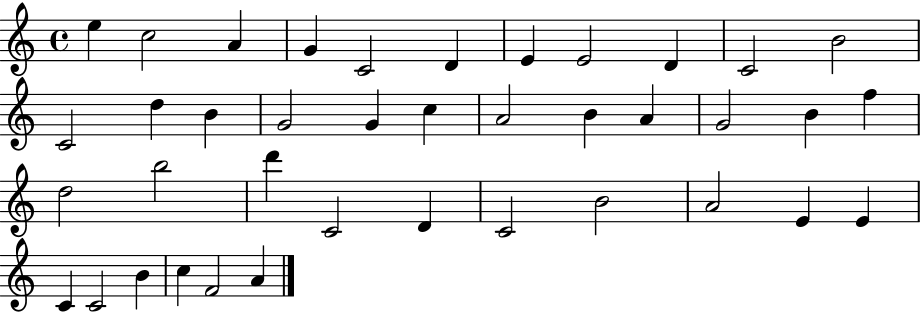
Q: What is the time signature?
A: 4/4